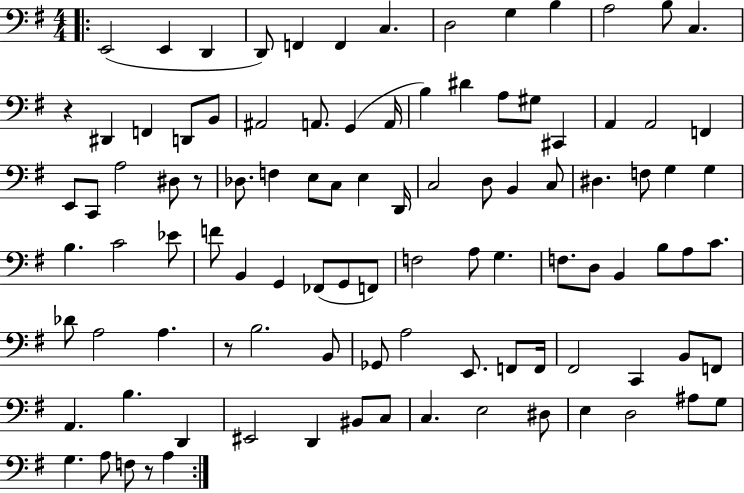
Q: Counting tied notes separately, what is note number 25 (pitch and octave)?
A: G#3